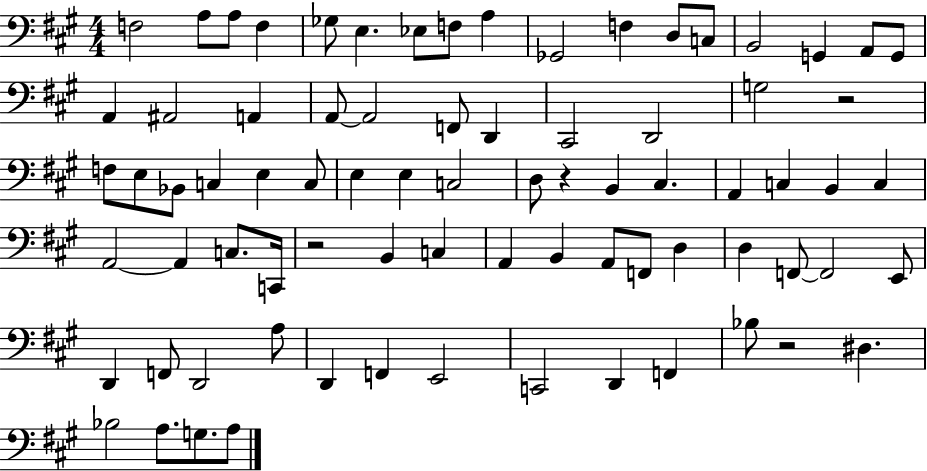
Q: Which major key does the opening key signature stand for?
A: A major